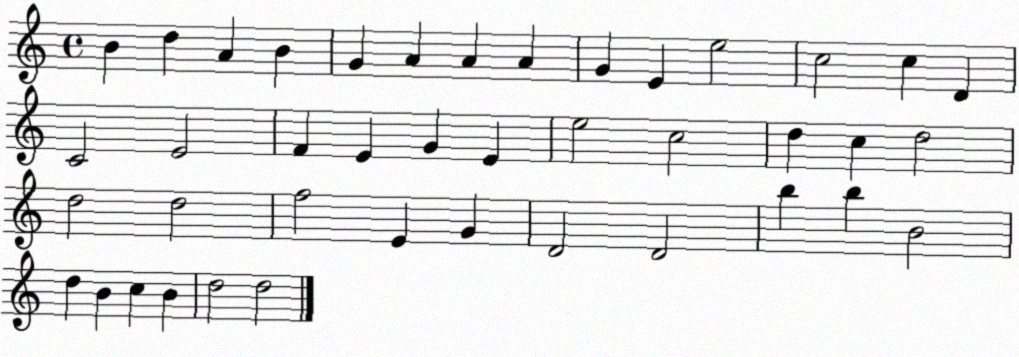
X:1
T:
M:C
L:1/8
K:C
B2 d2 A2 B2 | G2 A2 A2 A2 | G2 E2 e4 | c4 c2 D2 |
C4 E4 | F2 E2 G2 E2 | e4 c4 | d2 c2 d4 |
d4 d4 | f4 E2 G2 | D4 D4 | b2 b2 B4 |
d2 B2 c2 B2 | d4 d4 |]